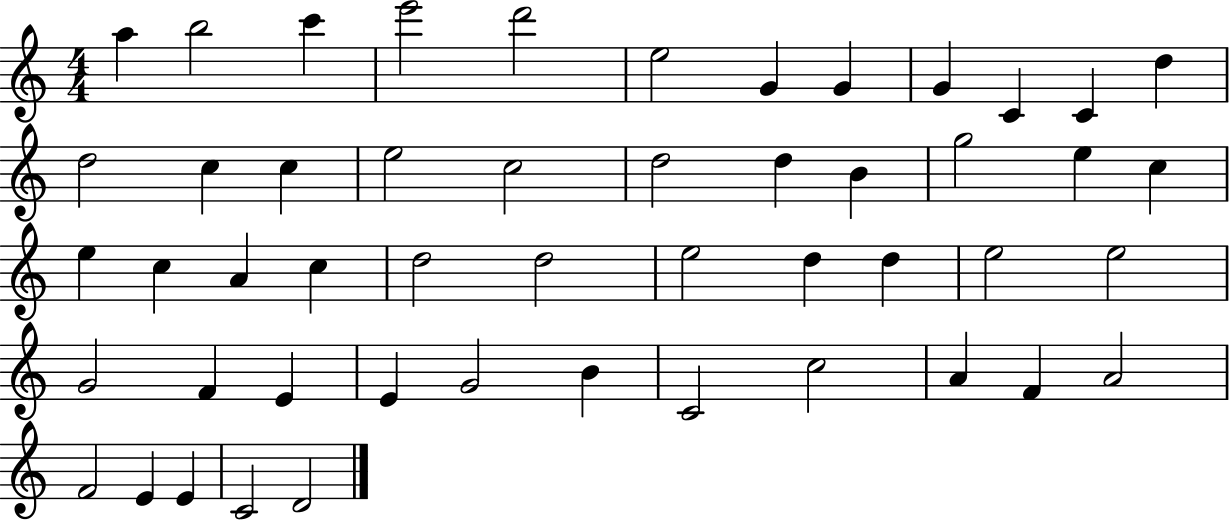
A5/q B5/h C6/q E6/h D6/h E5/h G4/q G4/q G4/q C4/q C4/q D5/q D5/h C5/q C5/q E5/h C5/h D5/h D5/q B4/q G5/h E5/q C5/q E5/q C5/q A4/q C5/q D5/h D5/h E5/h D5/q D5/q E5/h E5/h G4/h F4/q E4/q E4/q G4/h B4/q C4/h C5/h A4/q F4/q A4/h F4/h E4/q E4/q C4/h D4/h